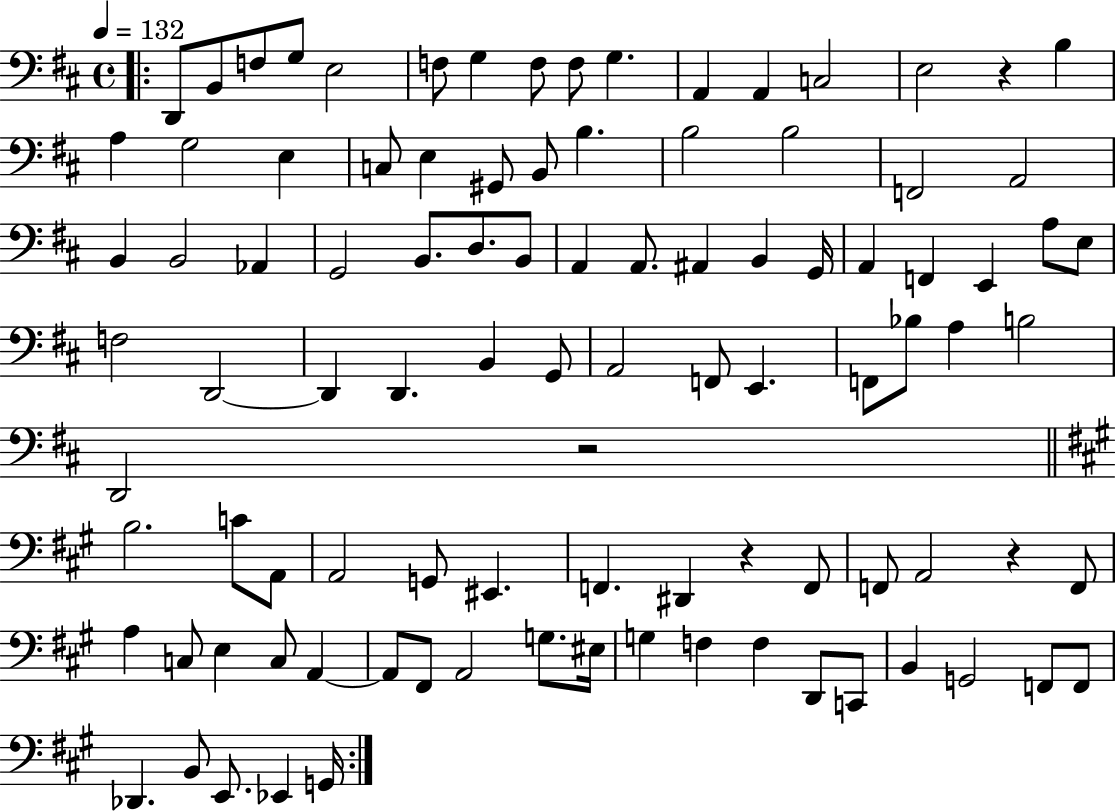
D2/e B2/e F3/e G3/e E3/h F3/e G3/q F3/e F3/e G3/q. A2/q A2/q C3/h E3/h R/q B3/q A3/q G3/h E3/q C3/e E3/q G#2/e B2/e B3/q. B3/h B3/h F2/h A2/h B2/q B2/h Ab2/q G2/h B2/e. D3/e. B2/e A2/q A2/e. A#2/q B2/q G2/s A2/q F2/q E2/q A3/e E3/e F3/h D2/h D2/q D2/q. B2/q G2/e A2/h F2/e E2/q. F2/e Bb3/e A3/q B3/h D2/h R/h B3/h. C4/e A2/e A2/h G2/e E#2/q. F2/q. D#2/q R/q F2/e F2/e A2/h R/q F2/e A3/q C3/e E3/q C3/e A2/q A2/e F#2/e A2/h G3/e. E#3/s G3/q F3/q F3/q D2/e C2/e B2/q G2/h F2/e F2/e Db2/q. B2/e E2/e. Eb2/q G2/s